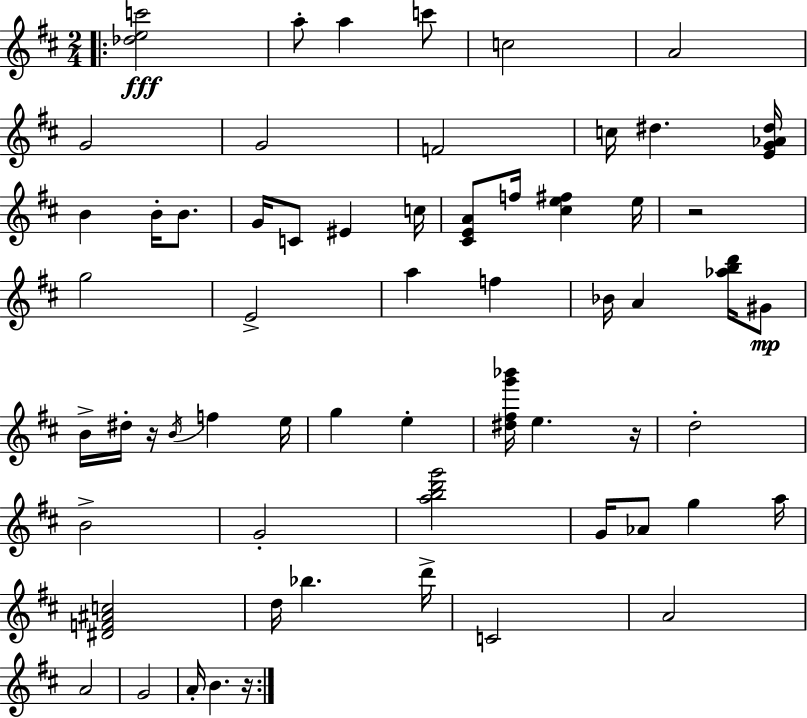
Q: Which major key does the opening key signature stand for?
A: D major